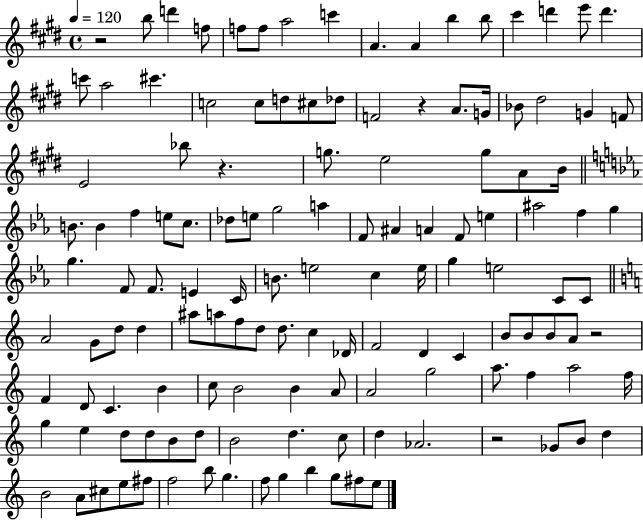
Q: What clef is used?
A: treble